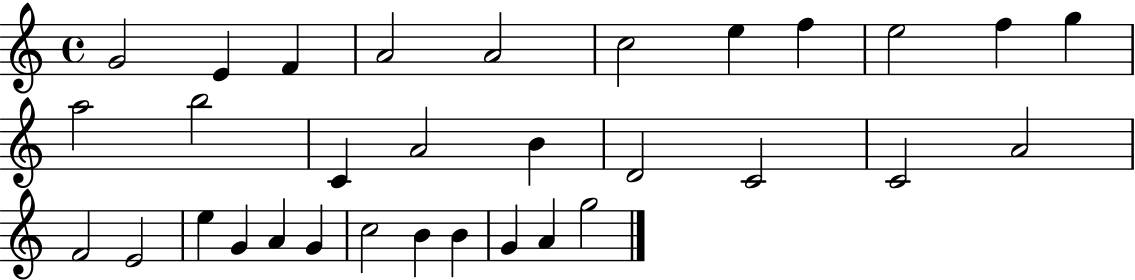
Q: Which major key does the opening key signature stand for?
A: C major